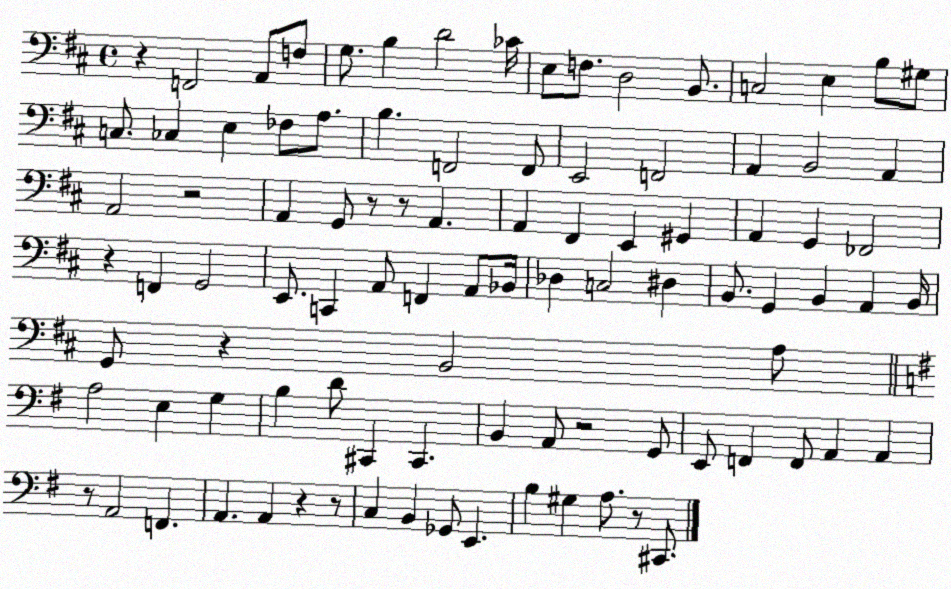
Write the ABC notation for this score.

X:1
T:
M:C
L:1/8
K:D clef=bass
z2 =F,,4 A,, =F, | G,3/2 B,2 D4 _C/2 | E, =F,3/2 D,4 B,,3/2 | =C,4 E,2 B, ^G, |
=C,3/2 _C,2 E,2 _F, A,3/2 | B,3 =F,,4 =F,, | E,,4 =F,,4 | A,,2 B,,4 A,,2 |
A,,4 z4 | A,,2 G,, z z A,,3 | A,,2 F,,2 E,,2 ^G,,2 | A,,2 G,,2 _F,,4 |
z2 =F,,2 G,,4 | E,,3/2 =C,,2 A,, =F,,2 A,, _B,,/2 | _D,2 =C,4 ^D,2 | B,,3/2 G,,2 B,,2 A,,2 B,,/2 |
G,, z2 B,,4 A, ||
K:Em clef=bass
A,4 E,2 G,2 | B,2 D ^C,,2 ^C,,3 | B,,2 A,, z4 G,, | E,, =F,,2 =F,, A,,2 A,,2 |
z A,,4 =F,,3 | A,,3 A,,2 z2 z | C,2 B,,2 _G,, E,,3 | B,2 ^G,2 A,3/2 z ^C,,3/2 |]